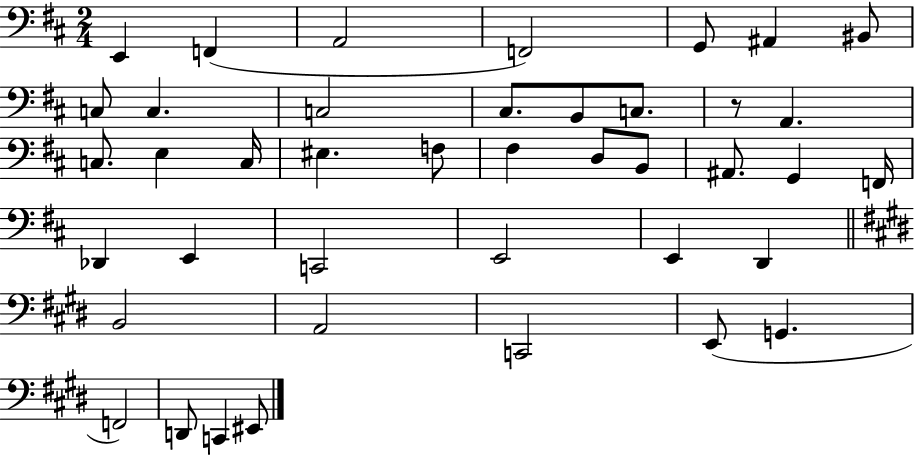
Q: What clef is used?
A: bass